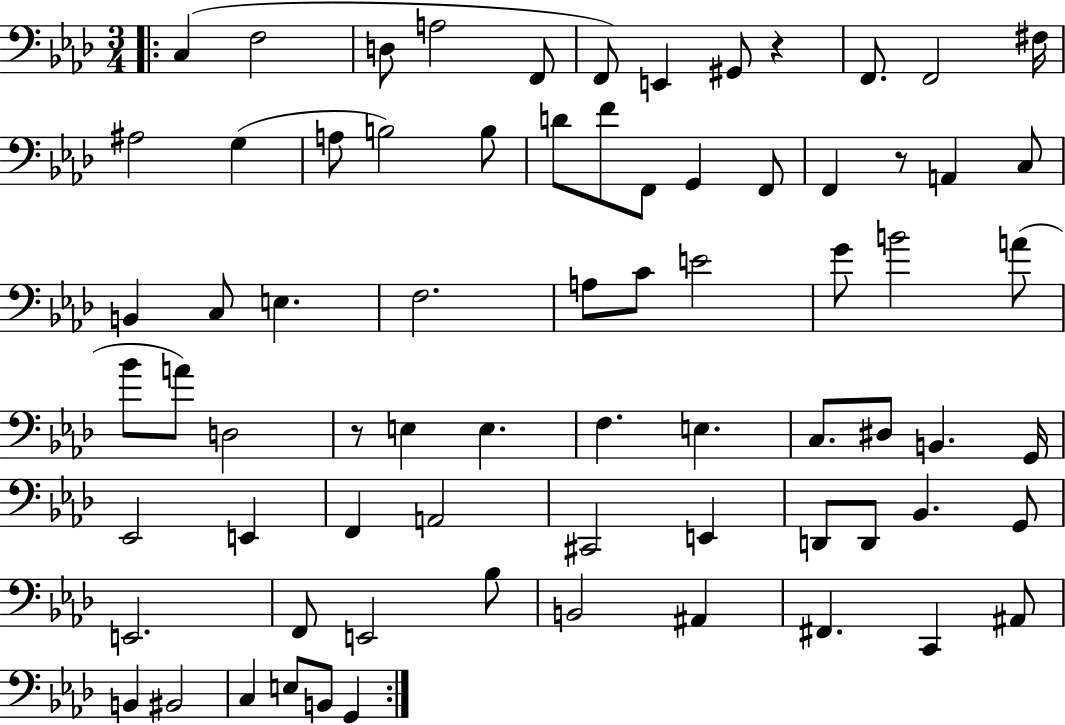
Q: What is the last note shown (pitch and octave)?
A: G2